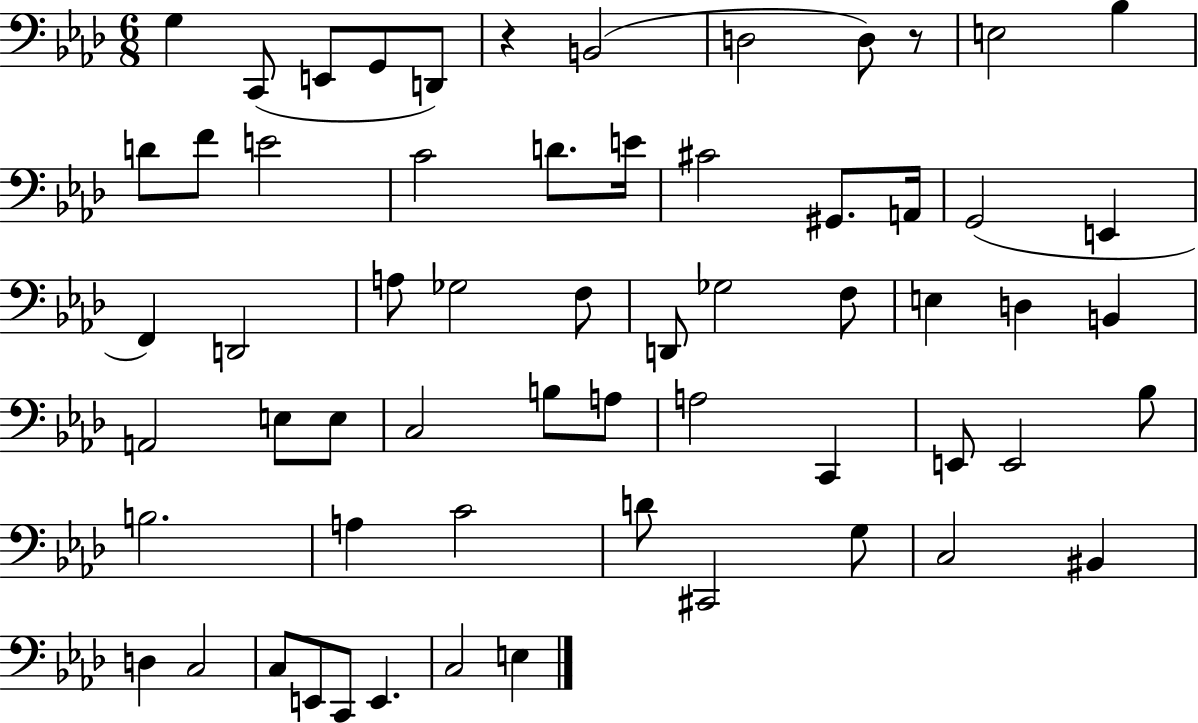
G3/q C2/e E2/e G2/e D2/e R/q B2/h D3/h D3/e R/e E3/h Bb3/q D4/e F4/e E4/h C4/h D4/e. E4/s C#4/h G#2/e. A2/s G2/h E2/q F2/q D2/h A3/e Gb3/h F3/e D2/e Gb3/h F3/e E3/q D3/q B2/q A2/h E3/e E3/e C3/h B3/e A3/e A3/h C2/q E2/e E2/h Bb3/e B3/h. A3/q C4/h D4/e C#2/h G3/e C3/h B#2/q D3/q C3/h C3/e E2/e C2/e E2/q. C3/h E3/q